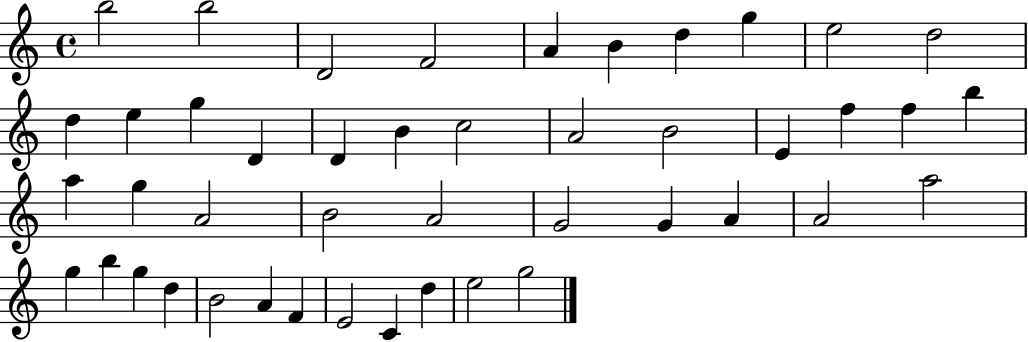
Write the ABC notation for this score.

X:1
T:
M:C
L:1/8
K:C
b4 b4 | D4 F4 | A2 B2 d2 g2 | e4 d4 |
d2 e2 g2 D2 | D2 B2 c4 | A4 B4 | E2 f2 f2 b2 |
a2 g2 A4 | B4 A4 | G4 G2 A2 | A4 a4 |
g2 b2 g2 d2 | B4 A2 F2 | E4 C2 d2 | e4 g4 |]